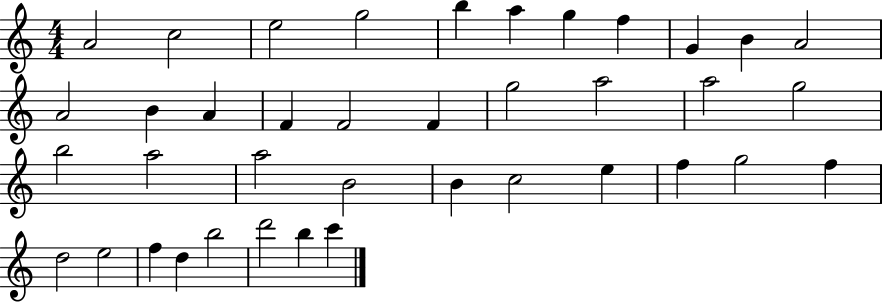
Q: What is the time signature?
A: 4/4